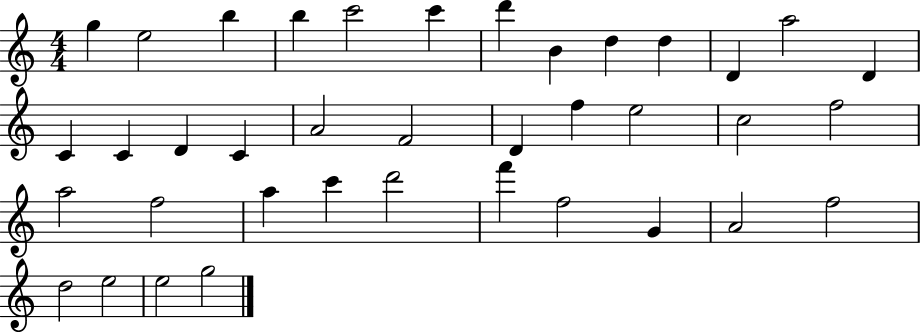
G5/q E5/h B5/q B5/q C6/h C6/q D6/q B4/q D5/q D5/q D4/q A5/h D4/q C4/q C4/q D4/q C4/q A4/h F4/h D4/q F5/q E5/h C5/h F5/h A5/h F5/h A5/q C6/q D6/h F6/q F5/h G4/q A4/h F5/h D5/h E5/h E5/h G5/h